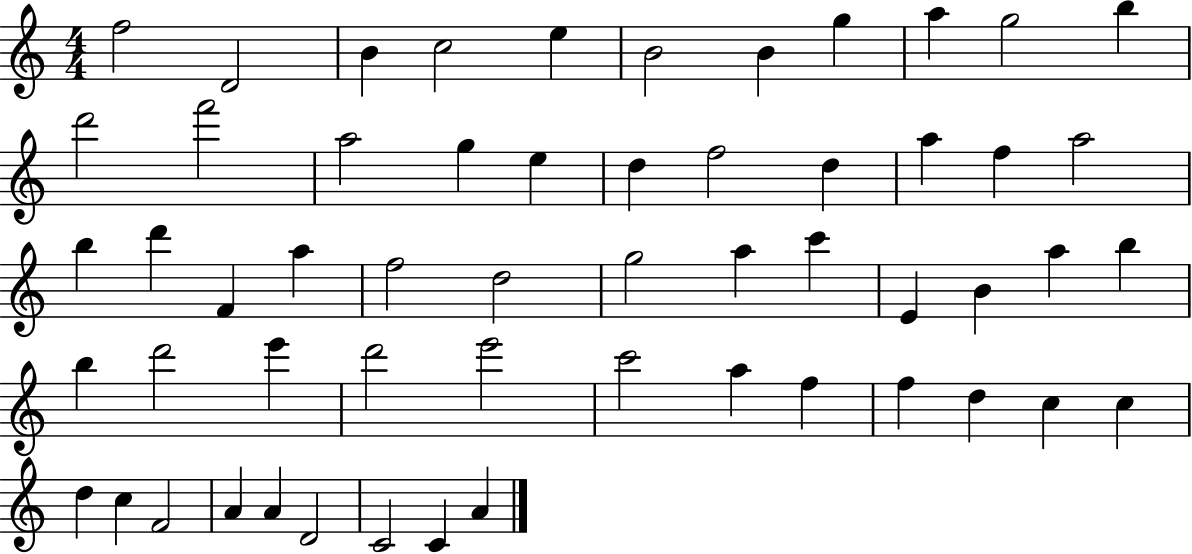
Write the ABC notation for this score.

X:1
T:
M:4/4
L:1/8
K:C
f4 D4 | B2 c4 e2 | B4 B2 g2 | a2 g4 b2 |
d'4 f'4 | a4 g2 e2 | d2 f4 d2 | a2 f2 a4 |
b2 d'2 F2 a2 | f4 d4 | g4 a2 c'2 | E2 B2 a2 b2 |
b2 d'4 e'2 | d'4 e'4 | c'4 a2 f2 | f2 d2 c2 c2 |
d2 c2 F4 | A2 A2 D4 | C4 C2 A2 |]